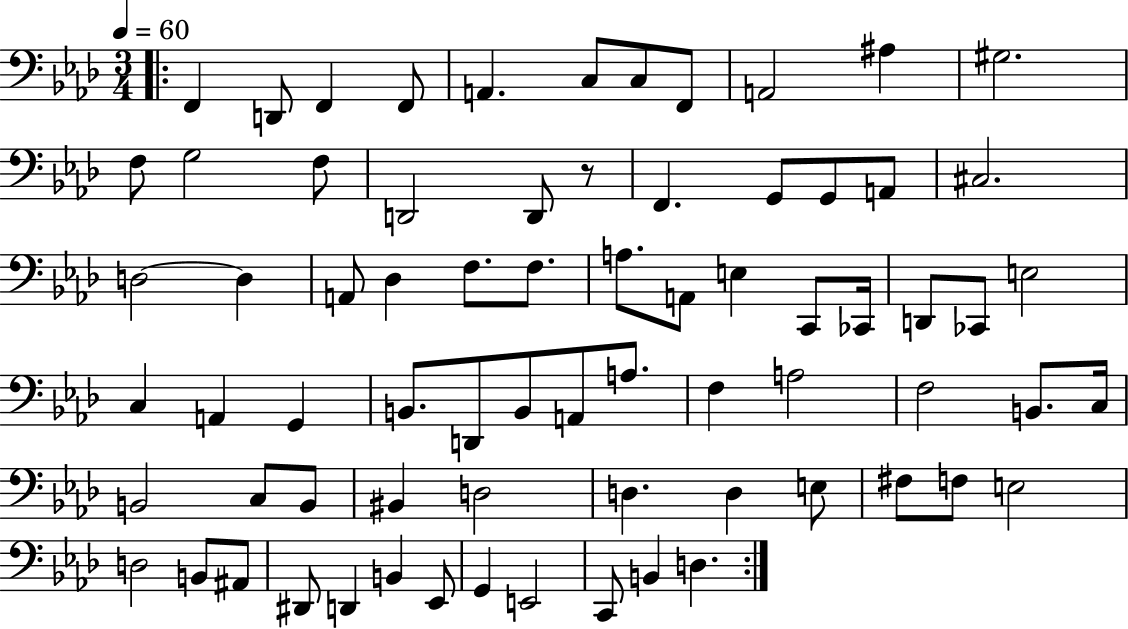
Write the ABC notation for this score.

X:1
T:
M:3/4
L:1/8
Q:1/4=60
K:Ab clef=bass
|: F,,2 =D,, F,,2 F,, | =A,,3 C, C, F,, | =A,,4 ^A,2 | ^G,6 |
F, G,4 F, | =D,,4 =D,, z | F,,3 G,, G,, =A,, | ^C,6 |
=D,4- =D,2 | =A,, D,2 F,3/2 F,3/2 | =A,3/2 =A,, =E,2 C,, _C,,/2 | =D,, _C,, =E,4 |
C,2 =A,,2 G,,2 | =B,,3/2 =D,, =B,, =A,, =A,3/2 | F,2 =A,4 | F,4 =B,,3/2 C,/2 |
=B,,4 C, =B,, | ^B,,2 =D,4 | =D,3 =D,2 =E, | ^F, =F, =E,4 |
=D,4 =B,, ^A,, | ^D,, =D,,2 =B,,2 E,, | G,,2 =E,,4 | C,, =B,,2 =D,3 :|